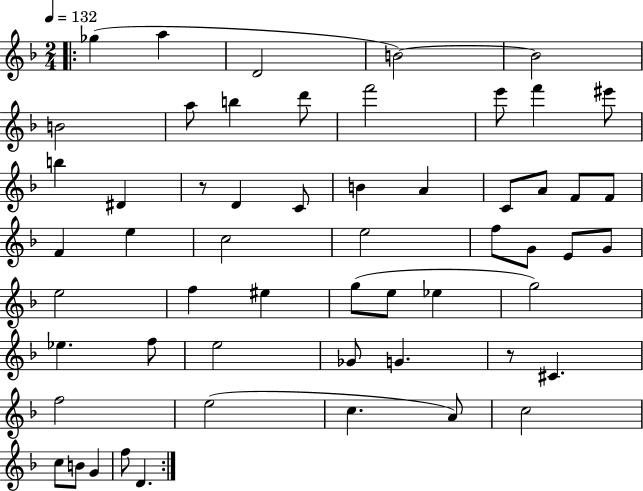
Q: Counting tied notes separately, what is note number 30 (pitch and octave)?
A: E4